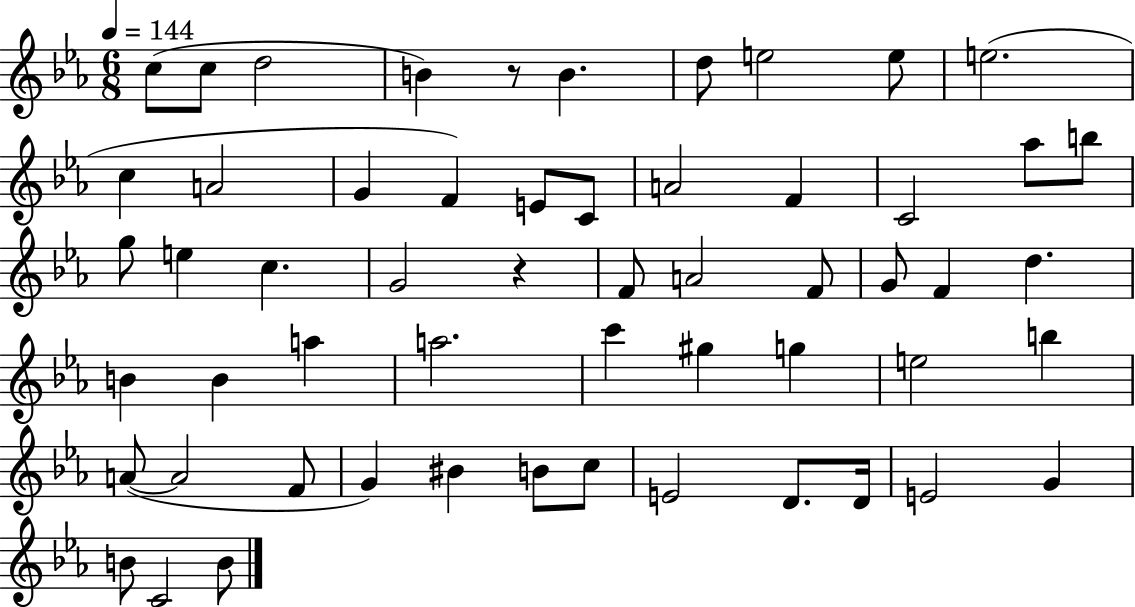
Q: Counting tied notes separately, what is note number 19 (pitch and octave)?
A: Ab5